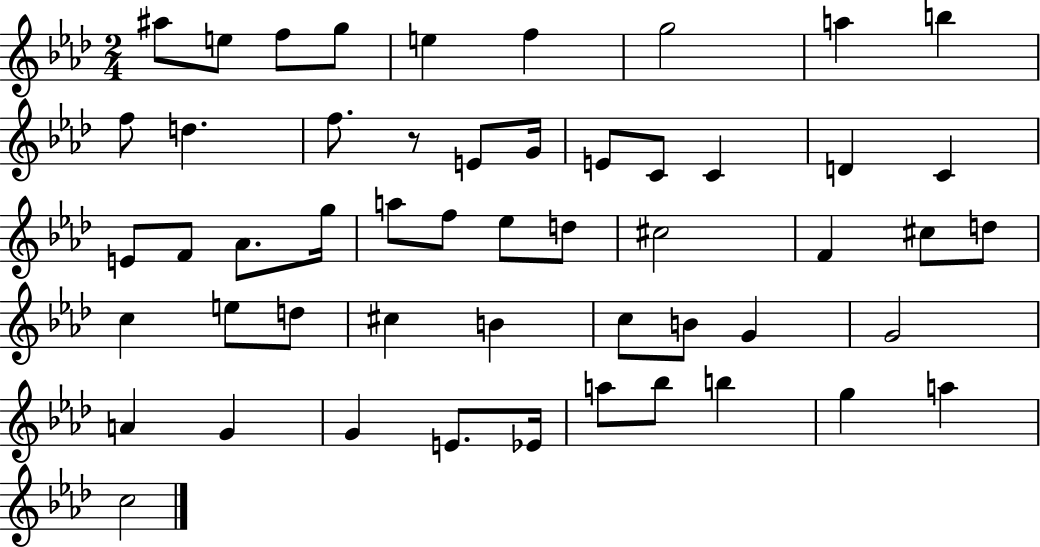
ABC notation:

X:1
T:
M:2/4
L:1/8
K:Ab
^a =e f g | =e2 f2 | g4 | =a2 =b2 |
f =d3 | f3/2 z =E G/2 | =E C C2 | =D2 C2 |
=E F A3/2 g/2 | =a f e =d | ^c4 | F2 ^c =d |
c2 =e =d | ^c2 =B2 | c =B G2 | G4 |
=A2 G2 | G2 =E3/2 _E/2 | =a b =b2 | g2 =a2 |
c4 |]